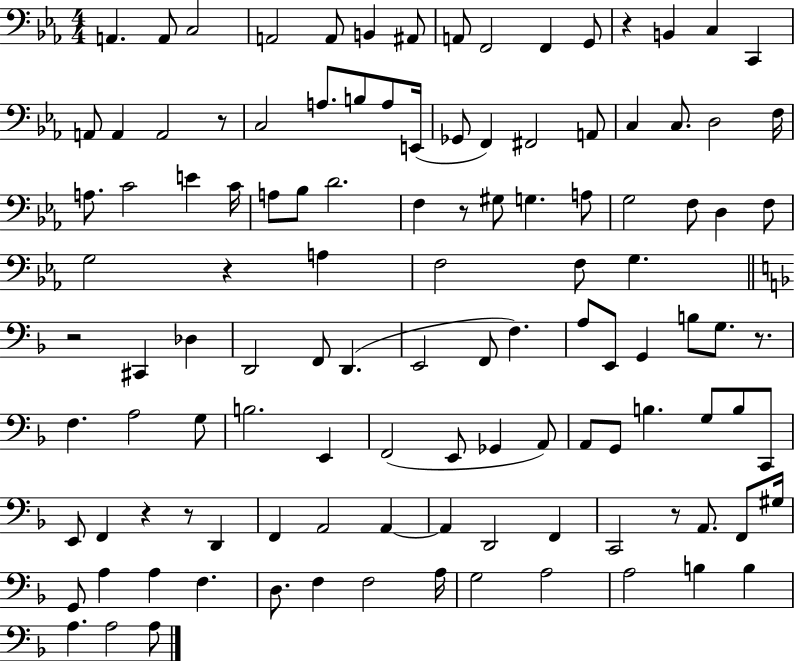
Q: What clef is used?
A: bass